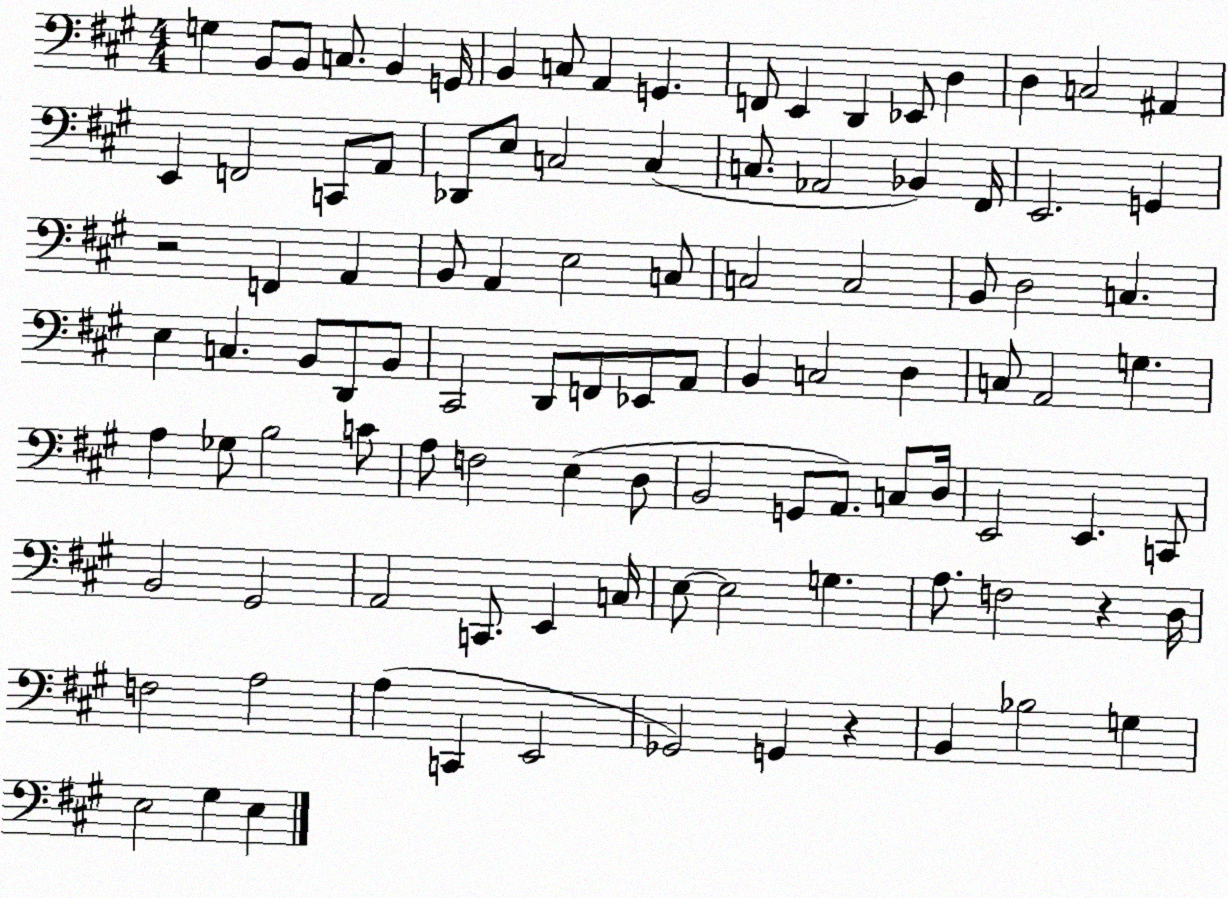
X:1
T:
M:4/4
L:1/8
K:A clef=bass
=G,2 B,, B,, =C,3/2 B,,2 =G,,/2 | B,,2 =C, A,,2 =G,,3 | =F,, E,,2 D,,2 _E,, D,2 | D,2 =C,4 ^A,,2 |
E,,2 =F,,4 =C,, A,, | _D,, E, =C,4 (=C,2 | =C,3/2 _A,,4 _B,,2) F,,/2 | E,,6 =G,,2 |
z4 =F,,2 A,,2 | B,, A,,2 E,4 =C, | =C,4 =C,4 | B,, D,4 =C,3 |
E,2 =C,3 B,, D,, B,, | C,,4 D,, =F,, _E,, A,, | B,,2 =C,4 D,2 | =C, A,,4 =G,3 |
A,2 _G, B,4 =C | A, =F,4 (E,2 D, | B,,4 =G,, A,,3/2) =C, D,/2 | E,,4 E,,3 =C,, |
B,,4 G,,4 | A,,4 =C,,3/2 E,,2 =C,/2 | E,- E,4 =G,3 | A,3/2 =F,4 z2 D,/2 |
=F,4 A,4 | (A,2 =C,,2 E,,4 | _G,,4) =G,,2 z2 | B,,2 _B,4 =G,2 |
E,4 G,2 E,2 |]